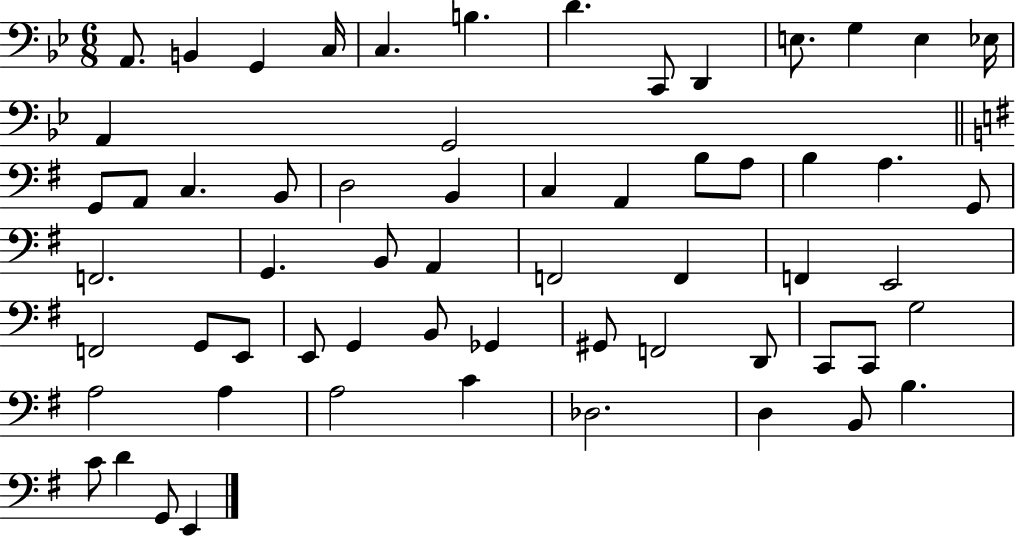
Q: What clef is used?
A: bass